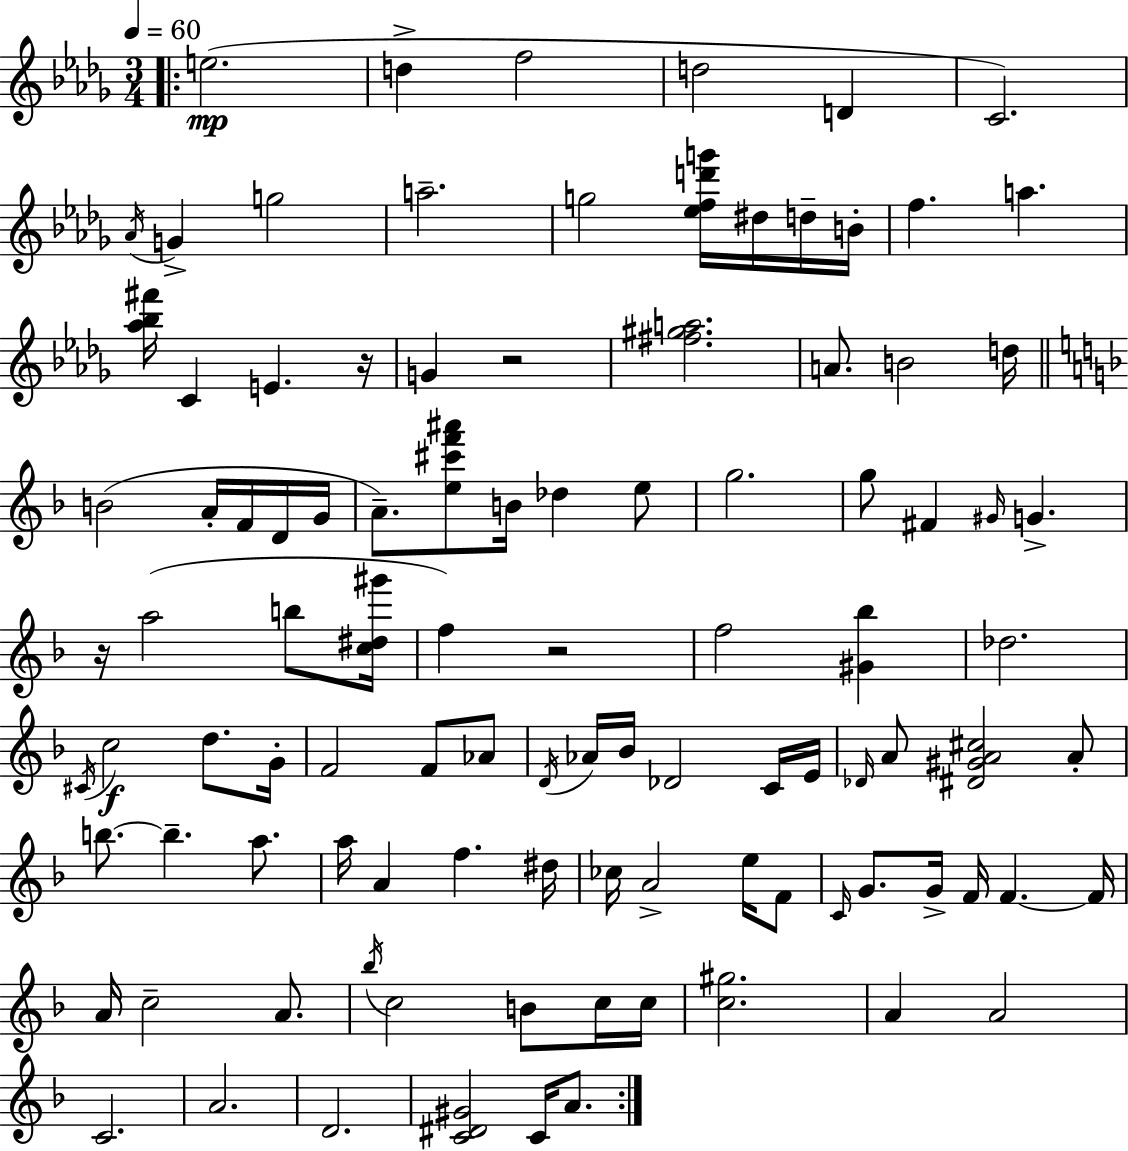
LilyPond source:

{
  \clef treble
  \numericTimeSignature
  \time 3/4
  \key bes \minor
  \tempo 4 = 60
  \repeat volta 2 { \bar ".|:" e''2.(\mp | d''4-> f''2 | d''2 d'4 | c'2.) | \break \acciaccatura { aes'16 } g'4-> g''2 | a''2.-- | g''2 <ees'' f'' d''' g'''>16 dis''16 d''16-- b'16-. | f''4. a''4. | \break <aes'' bes'' fis'''>16 c'4 e'4. r16 | g'4 r2 | <fis'' gis'' a''>2. | a'8. b'2 d''16 | \break \bar "||" \break \key d \minor b'2( a'16-. f'16 d'16 g'16 | a'8.--) <e'' cis''' f''' ais'''>8 b'16 des''4 e''8 | g''2. | g''8 fis'4 \grace { gis'16 } g'4.-> | \break r16 a''2( b''8 <c'' dis'' gis'''>16 | f''4) r2 | f''2 <gis' bes''>4 | des''2. | \break \acciaccatura { cis'16 }\f c''2 d''8. g'16-. | f'2 f'8 aes'8 | \acciaccatura { d'16 } aes'16 bes'16 des'2 c'16 e'16 | \grace { des'16 } a'8 <dis' gis' a' cis''>2 a'8-. | \break b''8.~ b''4.-- a''8. | a''16 a'4 f''4. dis''16 | ces''16 a'2-> e''16 f'8 | \grace { c'16 } g'8. g'16-> f'16 f'4.~ f'16 | \break a'16 c''2-- a'8. | \acciaccatura { bes''16 } c''2 b'8 c''16 c''16 | <c'' gis''>2. | a'4 a'2 | \break c'2. | a'2. | d'2. | <c' dis' gis'>2 c'16 a'8. | \break }
}